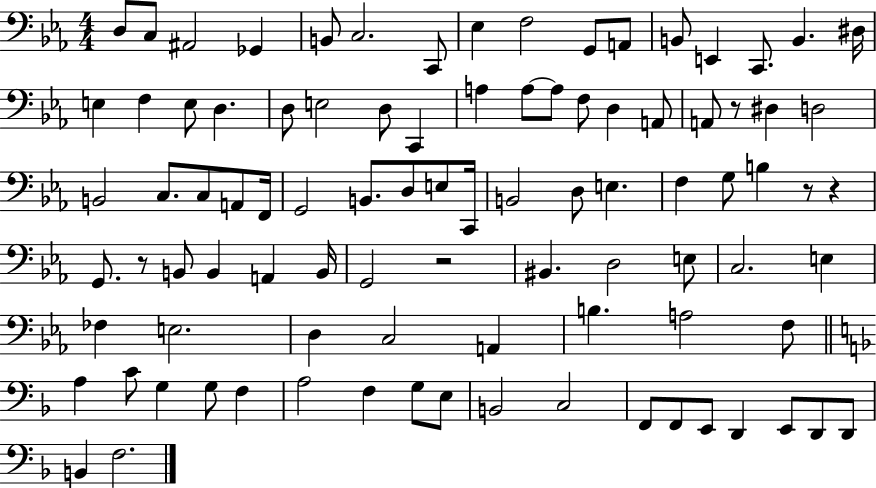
D3/e C3/e A#2/h Gb2/q B2/e C3/h. C2/e Eb3/q F3/h G2/e A2/e B2/e E2/q C2/e. B2/q. D#3/s E3/q F3/q E3/e D3/q. D3/e E3/h D3/e C2/q A3/q A3/e A3/e F3/e D3/q A2/e A2/e R/e D#3/q D3/h B2/h C3/e. C3/e A2/e F2/s G2/h B2/e. D3/e E3/e C2/s B2/h D3/e E3/q. F3/q G3/e B3/q R/e R/q G2/e. R/e B2/e B2/q A2/q B2/s G2/h R/h B#2/q. D3/h E3/e C3/h. E3/q Fb3/q E3/h. D3/q C3/h A2/q B3/q. A3/h F3/e A3/q C4/e G3/q G3/e F3/q A3/h F3/q G3/e E3/e B2/h C3/h F2/e F2/e E2/e D2/q E2/e D2/e D2/e B2/q F3/h.